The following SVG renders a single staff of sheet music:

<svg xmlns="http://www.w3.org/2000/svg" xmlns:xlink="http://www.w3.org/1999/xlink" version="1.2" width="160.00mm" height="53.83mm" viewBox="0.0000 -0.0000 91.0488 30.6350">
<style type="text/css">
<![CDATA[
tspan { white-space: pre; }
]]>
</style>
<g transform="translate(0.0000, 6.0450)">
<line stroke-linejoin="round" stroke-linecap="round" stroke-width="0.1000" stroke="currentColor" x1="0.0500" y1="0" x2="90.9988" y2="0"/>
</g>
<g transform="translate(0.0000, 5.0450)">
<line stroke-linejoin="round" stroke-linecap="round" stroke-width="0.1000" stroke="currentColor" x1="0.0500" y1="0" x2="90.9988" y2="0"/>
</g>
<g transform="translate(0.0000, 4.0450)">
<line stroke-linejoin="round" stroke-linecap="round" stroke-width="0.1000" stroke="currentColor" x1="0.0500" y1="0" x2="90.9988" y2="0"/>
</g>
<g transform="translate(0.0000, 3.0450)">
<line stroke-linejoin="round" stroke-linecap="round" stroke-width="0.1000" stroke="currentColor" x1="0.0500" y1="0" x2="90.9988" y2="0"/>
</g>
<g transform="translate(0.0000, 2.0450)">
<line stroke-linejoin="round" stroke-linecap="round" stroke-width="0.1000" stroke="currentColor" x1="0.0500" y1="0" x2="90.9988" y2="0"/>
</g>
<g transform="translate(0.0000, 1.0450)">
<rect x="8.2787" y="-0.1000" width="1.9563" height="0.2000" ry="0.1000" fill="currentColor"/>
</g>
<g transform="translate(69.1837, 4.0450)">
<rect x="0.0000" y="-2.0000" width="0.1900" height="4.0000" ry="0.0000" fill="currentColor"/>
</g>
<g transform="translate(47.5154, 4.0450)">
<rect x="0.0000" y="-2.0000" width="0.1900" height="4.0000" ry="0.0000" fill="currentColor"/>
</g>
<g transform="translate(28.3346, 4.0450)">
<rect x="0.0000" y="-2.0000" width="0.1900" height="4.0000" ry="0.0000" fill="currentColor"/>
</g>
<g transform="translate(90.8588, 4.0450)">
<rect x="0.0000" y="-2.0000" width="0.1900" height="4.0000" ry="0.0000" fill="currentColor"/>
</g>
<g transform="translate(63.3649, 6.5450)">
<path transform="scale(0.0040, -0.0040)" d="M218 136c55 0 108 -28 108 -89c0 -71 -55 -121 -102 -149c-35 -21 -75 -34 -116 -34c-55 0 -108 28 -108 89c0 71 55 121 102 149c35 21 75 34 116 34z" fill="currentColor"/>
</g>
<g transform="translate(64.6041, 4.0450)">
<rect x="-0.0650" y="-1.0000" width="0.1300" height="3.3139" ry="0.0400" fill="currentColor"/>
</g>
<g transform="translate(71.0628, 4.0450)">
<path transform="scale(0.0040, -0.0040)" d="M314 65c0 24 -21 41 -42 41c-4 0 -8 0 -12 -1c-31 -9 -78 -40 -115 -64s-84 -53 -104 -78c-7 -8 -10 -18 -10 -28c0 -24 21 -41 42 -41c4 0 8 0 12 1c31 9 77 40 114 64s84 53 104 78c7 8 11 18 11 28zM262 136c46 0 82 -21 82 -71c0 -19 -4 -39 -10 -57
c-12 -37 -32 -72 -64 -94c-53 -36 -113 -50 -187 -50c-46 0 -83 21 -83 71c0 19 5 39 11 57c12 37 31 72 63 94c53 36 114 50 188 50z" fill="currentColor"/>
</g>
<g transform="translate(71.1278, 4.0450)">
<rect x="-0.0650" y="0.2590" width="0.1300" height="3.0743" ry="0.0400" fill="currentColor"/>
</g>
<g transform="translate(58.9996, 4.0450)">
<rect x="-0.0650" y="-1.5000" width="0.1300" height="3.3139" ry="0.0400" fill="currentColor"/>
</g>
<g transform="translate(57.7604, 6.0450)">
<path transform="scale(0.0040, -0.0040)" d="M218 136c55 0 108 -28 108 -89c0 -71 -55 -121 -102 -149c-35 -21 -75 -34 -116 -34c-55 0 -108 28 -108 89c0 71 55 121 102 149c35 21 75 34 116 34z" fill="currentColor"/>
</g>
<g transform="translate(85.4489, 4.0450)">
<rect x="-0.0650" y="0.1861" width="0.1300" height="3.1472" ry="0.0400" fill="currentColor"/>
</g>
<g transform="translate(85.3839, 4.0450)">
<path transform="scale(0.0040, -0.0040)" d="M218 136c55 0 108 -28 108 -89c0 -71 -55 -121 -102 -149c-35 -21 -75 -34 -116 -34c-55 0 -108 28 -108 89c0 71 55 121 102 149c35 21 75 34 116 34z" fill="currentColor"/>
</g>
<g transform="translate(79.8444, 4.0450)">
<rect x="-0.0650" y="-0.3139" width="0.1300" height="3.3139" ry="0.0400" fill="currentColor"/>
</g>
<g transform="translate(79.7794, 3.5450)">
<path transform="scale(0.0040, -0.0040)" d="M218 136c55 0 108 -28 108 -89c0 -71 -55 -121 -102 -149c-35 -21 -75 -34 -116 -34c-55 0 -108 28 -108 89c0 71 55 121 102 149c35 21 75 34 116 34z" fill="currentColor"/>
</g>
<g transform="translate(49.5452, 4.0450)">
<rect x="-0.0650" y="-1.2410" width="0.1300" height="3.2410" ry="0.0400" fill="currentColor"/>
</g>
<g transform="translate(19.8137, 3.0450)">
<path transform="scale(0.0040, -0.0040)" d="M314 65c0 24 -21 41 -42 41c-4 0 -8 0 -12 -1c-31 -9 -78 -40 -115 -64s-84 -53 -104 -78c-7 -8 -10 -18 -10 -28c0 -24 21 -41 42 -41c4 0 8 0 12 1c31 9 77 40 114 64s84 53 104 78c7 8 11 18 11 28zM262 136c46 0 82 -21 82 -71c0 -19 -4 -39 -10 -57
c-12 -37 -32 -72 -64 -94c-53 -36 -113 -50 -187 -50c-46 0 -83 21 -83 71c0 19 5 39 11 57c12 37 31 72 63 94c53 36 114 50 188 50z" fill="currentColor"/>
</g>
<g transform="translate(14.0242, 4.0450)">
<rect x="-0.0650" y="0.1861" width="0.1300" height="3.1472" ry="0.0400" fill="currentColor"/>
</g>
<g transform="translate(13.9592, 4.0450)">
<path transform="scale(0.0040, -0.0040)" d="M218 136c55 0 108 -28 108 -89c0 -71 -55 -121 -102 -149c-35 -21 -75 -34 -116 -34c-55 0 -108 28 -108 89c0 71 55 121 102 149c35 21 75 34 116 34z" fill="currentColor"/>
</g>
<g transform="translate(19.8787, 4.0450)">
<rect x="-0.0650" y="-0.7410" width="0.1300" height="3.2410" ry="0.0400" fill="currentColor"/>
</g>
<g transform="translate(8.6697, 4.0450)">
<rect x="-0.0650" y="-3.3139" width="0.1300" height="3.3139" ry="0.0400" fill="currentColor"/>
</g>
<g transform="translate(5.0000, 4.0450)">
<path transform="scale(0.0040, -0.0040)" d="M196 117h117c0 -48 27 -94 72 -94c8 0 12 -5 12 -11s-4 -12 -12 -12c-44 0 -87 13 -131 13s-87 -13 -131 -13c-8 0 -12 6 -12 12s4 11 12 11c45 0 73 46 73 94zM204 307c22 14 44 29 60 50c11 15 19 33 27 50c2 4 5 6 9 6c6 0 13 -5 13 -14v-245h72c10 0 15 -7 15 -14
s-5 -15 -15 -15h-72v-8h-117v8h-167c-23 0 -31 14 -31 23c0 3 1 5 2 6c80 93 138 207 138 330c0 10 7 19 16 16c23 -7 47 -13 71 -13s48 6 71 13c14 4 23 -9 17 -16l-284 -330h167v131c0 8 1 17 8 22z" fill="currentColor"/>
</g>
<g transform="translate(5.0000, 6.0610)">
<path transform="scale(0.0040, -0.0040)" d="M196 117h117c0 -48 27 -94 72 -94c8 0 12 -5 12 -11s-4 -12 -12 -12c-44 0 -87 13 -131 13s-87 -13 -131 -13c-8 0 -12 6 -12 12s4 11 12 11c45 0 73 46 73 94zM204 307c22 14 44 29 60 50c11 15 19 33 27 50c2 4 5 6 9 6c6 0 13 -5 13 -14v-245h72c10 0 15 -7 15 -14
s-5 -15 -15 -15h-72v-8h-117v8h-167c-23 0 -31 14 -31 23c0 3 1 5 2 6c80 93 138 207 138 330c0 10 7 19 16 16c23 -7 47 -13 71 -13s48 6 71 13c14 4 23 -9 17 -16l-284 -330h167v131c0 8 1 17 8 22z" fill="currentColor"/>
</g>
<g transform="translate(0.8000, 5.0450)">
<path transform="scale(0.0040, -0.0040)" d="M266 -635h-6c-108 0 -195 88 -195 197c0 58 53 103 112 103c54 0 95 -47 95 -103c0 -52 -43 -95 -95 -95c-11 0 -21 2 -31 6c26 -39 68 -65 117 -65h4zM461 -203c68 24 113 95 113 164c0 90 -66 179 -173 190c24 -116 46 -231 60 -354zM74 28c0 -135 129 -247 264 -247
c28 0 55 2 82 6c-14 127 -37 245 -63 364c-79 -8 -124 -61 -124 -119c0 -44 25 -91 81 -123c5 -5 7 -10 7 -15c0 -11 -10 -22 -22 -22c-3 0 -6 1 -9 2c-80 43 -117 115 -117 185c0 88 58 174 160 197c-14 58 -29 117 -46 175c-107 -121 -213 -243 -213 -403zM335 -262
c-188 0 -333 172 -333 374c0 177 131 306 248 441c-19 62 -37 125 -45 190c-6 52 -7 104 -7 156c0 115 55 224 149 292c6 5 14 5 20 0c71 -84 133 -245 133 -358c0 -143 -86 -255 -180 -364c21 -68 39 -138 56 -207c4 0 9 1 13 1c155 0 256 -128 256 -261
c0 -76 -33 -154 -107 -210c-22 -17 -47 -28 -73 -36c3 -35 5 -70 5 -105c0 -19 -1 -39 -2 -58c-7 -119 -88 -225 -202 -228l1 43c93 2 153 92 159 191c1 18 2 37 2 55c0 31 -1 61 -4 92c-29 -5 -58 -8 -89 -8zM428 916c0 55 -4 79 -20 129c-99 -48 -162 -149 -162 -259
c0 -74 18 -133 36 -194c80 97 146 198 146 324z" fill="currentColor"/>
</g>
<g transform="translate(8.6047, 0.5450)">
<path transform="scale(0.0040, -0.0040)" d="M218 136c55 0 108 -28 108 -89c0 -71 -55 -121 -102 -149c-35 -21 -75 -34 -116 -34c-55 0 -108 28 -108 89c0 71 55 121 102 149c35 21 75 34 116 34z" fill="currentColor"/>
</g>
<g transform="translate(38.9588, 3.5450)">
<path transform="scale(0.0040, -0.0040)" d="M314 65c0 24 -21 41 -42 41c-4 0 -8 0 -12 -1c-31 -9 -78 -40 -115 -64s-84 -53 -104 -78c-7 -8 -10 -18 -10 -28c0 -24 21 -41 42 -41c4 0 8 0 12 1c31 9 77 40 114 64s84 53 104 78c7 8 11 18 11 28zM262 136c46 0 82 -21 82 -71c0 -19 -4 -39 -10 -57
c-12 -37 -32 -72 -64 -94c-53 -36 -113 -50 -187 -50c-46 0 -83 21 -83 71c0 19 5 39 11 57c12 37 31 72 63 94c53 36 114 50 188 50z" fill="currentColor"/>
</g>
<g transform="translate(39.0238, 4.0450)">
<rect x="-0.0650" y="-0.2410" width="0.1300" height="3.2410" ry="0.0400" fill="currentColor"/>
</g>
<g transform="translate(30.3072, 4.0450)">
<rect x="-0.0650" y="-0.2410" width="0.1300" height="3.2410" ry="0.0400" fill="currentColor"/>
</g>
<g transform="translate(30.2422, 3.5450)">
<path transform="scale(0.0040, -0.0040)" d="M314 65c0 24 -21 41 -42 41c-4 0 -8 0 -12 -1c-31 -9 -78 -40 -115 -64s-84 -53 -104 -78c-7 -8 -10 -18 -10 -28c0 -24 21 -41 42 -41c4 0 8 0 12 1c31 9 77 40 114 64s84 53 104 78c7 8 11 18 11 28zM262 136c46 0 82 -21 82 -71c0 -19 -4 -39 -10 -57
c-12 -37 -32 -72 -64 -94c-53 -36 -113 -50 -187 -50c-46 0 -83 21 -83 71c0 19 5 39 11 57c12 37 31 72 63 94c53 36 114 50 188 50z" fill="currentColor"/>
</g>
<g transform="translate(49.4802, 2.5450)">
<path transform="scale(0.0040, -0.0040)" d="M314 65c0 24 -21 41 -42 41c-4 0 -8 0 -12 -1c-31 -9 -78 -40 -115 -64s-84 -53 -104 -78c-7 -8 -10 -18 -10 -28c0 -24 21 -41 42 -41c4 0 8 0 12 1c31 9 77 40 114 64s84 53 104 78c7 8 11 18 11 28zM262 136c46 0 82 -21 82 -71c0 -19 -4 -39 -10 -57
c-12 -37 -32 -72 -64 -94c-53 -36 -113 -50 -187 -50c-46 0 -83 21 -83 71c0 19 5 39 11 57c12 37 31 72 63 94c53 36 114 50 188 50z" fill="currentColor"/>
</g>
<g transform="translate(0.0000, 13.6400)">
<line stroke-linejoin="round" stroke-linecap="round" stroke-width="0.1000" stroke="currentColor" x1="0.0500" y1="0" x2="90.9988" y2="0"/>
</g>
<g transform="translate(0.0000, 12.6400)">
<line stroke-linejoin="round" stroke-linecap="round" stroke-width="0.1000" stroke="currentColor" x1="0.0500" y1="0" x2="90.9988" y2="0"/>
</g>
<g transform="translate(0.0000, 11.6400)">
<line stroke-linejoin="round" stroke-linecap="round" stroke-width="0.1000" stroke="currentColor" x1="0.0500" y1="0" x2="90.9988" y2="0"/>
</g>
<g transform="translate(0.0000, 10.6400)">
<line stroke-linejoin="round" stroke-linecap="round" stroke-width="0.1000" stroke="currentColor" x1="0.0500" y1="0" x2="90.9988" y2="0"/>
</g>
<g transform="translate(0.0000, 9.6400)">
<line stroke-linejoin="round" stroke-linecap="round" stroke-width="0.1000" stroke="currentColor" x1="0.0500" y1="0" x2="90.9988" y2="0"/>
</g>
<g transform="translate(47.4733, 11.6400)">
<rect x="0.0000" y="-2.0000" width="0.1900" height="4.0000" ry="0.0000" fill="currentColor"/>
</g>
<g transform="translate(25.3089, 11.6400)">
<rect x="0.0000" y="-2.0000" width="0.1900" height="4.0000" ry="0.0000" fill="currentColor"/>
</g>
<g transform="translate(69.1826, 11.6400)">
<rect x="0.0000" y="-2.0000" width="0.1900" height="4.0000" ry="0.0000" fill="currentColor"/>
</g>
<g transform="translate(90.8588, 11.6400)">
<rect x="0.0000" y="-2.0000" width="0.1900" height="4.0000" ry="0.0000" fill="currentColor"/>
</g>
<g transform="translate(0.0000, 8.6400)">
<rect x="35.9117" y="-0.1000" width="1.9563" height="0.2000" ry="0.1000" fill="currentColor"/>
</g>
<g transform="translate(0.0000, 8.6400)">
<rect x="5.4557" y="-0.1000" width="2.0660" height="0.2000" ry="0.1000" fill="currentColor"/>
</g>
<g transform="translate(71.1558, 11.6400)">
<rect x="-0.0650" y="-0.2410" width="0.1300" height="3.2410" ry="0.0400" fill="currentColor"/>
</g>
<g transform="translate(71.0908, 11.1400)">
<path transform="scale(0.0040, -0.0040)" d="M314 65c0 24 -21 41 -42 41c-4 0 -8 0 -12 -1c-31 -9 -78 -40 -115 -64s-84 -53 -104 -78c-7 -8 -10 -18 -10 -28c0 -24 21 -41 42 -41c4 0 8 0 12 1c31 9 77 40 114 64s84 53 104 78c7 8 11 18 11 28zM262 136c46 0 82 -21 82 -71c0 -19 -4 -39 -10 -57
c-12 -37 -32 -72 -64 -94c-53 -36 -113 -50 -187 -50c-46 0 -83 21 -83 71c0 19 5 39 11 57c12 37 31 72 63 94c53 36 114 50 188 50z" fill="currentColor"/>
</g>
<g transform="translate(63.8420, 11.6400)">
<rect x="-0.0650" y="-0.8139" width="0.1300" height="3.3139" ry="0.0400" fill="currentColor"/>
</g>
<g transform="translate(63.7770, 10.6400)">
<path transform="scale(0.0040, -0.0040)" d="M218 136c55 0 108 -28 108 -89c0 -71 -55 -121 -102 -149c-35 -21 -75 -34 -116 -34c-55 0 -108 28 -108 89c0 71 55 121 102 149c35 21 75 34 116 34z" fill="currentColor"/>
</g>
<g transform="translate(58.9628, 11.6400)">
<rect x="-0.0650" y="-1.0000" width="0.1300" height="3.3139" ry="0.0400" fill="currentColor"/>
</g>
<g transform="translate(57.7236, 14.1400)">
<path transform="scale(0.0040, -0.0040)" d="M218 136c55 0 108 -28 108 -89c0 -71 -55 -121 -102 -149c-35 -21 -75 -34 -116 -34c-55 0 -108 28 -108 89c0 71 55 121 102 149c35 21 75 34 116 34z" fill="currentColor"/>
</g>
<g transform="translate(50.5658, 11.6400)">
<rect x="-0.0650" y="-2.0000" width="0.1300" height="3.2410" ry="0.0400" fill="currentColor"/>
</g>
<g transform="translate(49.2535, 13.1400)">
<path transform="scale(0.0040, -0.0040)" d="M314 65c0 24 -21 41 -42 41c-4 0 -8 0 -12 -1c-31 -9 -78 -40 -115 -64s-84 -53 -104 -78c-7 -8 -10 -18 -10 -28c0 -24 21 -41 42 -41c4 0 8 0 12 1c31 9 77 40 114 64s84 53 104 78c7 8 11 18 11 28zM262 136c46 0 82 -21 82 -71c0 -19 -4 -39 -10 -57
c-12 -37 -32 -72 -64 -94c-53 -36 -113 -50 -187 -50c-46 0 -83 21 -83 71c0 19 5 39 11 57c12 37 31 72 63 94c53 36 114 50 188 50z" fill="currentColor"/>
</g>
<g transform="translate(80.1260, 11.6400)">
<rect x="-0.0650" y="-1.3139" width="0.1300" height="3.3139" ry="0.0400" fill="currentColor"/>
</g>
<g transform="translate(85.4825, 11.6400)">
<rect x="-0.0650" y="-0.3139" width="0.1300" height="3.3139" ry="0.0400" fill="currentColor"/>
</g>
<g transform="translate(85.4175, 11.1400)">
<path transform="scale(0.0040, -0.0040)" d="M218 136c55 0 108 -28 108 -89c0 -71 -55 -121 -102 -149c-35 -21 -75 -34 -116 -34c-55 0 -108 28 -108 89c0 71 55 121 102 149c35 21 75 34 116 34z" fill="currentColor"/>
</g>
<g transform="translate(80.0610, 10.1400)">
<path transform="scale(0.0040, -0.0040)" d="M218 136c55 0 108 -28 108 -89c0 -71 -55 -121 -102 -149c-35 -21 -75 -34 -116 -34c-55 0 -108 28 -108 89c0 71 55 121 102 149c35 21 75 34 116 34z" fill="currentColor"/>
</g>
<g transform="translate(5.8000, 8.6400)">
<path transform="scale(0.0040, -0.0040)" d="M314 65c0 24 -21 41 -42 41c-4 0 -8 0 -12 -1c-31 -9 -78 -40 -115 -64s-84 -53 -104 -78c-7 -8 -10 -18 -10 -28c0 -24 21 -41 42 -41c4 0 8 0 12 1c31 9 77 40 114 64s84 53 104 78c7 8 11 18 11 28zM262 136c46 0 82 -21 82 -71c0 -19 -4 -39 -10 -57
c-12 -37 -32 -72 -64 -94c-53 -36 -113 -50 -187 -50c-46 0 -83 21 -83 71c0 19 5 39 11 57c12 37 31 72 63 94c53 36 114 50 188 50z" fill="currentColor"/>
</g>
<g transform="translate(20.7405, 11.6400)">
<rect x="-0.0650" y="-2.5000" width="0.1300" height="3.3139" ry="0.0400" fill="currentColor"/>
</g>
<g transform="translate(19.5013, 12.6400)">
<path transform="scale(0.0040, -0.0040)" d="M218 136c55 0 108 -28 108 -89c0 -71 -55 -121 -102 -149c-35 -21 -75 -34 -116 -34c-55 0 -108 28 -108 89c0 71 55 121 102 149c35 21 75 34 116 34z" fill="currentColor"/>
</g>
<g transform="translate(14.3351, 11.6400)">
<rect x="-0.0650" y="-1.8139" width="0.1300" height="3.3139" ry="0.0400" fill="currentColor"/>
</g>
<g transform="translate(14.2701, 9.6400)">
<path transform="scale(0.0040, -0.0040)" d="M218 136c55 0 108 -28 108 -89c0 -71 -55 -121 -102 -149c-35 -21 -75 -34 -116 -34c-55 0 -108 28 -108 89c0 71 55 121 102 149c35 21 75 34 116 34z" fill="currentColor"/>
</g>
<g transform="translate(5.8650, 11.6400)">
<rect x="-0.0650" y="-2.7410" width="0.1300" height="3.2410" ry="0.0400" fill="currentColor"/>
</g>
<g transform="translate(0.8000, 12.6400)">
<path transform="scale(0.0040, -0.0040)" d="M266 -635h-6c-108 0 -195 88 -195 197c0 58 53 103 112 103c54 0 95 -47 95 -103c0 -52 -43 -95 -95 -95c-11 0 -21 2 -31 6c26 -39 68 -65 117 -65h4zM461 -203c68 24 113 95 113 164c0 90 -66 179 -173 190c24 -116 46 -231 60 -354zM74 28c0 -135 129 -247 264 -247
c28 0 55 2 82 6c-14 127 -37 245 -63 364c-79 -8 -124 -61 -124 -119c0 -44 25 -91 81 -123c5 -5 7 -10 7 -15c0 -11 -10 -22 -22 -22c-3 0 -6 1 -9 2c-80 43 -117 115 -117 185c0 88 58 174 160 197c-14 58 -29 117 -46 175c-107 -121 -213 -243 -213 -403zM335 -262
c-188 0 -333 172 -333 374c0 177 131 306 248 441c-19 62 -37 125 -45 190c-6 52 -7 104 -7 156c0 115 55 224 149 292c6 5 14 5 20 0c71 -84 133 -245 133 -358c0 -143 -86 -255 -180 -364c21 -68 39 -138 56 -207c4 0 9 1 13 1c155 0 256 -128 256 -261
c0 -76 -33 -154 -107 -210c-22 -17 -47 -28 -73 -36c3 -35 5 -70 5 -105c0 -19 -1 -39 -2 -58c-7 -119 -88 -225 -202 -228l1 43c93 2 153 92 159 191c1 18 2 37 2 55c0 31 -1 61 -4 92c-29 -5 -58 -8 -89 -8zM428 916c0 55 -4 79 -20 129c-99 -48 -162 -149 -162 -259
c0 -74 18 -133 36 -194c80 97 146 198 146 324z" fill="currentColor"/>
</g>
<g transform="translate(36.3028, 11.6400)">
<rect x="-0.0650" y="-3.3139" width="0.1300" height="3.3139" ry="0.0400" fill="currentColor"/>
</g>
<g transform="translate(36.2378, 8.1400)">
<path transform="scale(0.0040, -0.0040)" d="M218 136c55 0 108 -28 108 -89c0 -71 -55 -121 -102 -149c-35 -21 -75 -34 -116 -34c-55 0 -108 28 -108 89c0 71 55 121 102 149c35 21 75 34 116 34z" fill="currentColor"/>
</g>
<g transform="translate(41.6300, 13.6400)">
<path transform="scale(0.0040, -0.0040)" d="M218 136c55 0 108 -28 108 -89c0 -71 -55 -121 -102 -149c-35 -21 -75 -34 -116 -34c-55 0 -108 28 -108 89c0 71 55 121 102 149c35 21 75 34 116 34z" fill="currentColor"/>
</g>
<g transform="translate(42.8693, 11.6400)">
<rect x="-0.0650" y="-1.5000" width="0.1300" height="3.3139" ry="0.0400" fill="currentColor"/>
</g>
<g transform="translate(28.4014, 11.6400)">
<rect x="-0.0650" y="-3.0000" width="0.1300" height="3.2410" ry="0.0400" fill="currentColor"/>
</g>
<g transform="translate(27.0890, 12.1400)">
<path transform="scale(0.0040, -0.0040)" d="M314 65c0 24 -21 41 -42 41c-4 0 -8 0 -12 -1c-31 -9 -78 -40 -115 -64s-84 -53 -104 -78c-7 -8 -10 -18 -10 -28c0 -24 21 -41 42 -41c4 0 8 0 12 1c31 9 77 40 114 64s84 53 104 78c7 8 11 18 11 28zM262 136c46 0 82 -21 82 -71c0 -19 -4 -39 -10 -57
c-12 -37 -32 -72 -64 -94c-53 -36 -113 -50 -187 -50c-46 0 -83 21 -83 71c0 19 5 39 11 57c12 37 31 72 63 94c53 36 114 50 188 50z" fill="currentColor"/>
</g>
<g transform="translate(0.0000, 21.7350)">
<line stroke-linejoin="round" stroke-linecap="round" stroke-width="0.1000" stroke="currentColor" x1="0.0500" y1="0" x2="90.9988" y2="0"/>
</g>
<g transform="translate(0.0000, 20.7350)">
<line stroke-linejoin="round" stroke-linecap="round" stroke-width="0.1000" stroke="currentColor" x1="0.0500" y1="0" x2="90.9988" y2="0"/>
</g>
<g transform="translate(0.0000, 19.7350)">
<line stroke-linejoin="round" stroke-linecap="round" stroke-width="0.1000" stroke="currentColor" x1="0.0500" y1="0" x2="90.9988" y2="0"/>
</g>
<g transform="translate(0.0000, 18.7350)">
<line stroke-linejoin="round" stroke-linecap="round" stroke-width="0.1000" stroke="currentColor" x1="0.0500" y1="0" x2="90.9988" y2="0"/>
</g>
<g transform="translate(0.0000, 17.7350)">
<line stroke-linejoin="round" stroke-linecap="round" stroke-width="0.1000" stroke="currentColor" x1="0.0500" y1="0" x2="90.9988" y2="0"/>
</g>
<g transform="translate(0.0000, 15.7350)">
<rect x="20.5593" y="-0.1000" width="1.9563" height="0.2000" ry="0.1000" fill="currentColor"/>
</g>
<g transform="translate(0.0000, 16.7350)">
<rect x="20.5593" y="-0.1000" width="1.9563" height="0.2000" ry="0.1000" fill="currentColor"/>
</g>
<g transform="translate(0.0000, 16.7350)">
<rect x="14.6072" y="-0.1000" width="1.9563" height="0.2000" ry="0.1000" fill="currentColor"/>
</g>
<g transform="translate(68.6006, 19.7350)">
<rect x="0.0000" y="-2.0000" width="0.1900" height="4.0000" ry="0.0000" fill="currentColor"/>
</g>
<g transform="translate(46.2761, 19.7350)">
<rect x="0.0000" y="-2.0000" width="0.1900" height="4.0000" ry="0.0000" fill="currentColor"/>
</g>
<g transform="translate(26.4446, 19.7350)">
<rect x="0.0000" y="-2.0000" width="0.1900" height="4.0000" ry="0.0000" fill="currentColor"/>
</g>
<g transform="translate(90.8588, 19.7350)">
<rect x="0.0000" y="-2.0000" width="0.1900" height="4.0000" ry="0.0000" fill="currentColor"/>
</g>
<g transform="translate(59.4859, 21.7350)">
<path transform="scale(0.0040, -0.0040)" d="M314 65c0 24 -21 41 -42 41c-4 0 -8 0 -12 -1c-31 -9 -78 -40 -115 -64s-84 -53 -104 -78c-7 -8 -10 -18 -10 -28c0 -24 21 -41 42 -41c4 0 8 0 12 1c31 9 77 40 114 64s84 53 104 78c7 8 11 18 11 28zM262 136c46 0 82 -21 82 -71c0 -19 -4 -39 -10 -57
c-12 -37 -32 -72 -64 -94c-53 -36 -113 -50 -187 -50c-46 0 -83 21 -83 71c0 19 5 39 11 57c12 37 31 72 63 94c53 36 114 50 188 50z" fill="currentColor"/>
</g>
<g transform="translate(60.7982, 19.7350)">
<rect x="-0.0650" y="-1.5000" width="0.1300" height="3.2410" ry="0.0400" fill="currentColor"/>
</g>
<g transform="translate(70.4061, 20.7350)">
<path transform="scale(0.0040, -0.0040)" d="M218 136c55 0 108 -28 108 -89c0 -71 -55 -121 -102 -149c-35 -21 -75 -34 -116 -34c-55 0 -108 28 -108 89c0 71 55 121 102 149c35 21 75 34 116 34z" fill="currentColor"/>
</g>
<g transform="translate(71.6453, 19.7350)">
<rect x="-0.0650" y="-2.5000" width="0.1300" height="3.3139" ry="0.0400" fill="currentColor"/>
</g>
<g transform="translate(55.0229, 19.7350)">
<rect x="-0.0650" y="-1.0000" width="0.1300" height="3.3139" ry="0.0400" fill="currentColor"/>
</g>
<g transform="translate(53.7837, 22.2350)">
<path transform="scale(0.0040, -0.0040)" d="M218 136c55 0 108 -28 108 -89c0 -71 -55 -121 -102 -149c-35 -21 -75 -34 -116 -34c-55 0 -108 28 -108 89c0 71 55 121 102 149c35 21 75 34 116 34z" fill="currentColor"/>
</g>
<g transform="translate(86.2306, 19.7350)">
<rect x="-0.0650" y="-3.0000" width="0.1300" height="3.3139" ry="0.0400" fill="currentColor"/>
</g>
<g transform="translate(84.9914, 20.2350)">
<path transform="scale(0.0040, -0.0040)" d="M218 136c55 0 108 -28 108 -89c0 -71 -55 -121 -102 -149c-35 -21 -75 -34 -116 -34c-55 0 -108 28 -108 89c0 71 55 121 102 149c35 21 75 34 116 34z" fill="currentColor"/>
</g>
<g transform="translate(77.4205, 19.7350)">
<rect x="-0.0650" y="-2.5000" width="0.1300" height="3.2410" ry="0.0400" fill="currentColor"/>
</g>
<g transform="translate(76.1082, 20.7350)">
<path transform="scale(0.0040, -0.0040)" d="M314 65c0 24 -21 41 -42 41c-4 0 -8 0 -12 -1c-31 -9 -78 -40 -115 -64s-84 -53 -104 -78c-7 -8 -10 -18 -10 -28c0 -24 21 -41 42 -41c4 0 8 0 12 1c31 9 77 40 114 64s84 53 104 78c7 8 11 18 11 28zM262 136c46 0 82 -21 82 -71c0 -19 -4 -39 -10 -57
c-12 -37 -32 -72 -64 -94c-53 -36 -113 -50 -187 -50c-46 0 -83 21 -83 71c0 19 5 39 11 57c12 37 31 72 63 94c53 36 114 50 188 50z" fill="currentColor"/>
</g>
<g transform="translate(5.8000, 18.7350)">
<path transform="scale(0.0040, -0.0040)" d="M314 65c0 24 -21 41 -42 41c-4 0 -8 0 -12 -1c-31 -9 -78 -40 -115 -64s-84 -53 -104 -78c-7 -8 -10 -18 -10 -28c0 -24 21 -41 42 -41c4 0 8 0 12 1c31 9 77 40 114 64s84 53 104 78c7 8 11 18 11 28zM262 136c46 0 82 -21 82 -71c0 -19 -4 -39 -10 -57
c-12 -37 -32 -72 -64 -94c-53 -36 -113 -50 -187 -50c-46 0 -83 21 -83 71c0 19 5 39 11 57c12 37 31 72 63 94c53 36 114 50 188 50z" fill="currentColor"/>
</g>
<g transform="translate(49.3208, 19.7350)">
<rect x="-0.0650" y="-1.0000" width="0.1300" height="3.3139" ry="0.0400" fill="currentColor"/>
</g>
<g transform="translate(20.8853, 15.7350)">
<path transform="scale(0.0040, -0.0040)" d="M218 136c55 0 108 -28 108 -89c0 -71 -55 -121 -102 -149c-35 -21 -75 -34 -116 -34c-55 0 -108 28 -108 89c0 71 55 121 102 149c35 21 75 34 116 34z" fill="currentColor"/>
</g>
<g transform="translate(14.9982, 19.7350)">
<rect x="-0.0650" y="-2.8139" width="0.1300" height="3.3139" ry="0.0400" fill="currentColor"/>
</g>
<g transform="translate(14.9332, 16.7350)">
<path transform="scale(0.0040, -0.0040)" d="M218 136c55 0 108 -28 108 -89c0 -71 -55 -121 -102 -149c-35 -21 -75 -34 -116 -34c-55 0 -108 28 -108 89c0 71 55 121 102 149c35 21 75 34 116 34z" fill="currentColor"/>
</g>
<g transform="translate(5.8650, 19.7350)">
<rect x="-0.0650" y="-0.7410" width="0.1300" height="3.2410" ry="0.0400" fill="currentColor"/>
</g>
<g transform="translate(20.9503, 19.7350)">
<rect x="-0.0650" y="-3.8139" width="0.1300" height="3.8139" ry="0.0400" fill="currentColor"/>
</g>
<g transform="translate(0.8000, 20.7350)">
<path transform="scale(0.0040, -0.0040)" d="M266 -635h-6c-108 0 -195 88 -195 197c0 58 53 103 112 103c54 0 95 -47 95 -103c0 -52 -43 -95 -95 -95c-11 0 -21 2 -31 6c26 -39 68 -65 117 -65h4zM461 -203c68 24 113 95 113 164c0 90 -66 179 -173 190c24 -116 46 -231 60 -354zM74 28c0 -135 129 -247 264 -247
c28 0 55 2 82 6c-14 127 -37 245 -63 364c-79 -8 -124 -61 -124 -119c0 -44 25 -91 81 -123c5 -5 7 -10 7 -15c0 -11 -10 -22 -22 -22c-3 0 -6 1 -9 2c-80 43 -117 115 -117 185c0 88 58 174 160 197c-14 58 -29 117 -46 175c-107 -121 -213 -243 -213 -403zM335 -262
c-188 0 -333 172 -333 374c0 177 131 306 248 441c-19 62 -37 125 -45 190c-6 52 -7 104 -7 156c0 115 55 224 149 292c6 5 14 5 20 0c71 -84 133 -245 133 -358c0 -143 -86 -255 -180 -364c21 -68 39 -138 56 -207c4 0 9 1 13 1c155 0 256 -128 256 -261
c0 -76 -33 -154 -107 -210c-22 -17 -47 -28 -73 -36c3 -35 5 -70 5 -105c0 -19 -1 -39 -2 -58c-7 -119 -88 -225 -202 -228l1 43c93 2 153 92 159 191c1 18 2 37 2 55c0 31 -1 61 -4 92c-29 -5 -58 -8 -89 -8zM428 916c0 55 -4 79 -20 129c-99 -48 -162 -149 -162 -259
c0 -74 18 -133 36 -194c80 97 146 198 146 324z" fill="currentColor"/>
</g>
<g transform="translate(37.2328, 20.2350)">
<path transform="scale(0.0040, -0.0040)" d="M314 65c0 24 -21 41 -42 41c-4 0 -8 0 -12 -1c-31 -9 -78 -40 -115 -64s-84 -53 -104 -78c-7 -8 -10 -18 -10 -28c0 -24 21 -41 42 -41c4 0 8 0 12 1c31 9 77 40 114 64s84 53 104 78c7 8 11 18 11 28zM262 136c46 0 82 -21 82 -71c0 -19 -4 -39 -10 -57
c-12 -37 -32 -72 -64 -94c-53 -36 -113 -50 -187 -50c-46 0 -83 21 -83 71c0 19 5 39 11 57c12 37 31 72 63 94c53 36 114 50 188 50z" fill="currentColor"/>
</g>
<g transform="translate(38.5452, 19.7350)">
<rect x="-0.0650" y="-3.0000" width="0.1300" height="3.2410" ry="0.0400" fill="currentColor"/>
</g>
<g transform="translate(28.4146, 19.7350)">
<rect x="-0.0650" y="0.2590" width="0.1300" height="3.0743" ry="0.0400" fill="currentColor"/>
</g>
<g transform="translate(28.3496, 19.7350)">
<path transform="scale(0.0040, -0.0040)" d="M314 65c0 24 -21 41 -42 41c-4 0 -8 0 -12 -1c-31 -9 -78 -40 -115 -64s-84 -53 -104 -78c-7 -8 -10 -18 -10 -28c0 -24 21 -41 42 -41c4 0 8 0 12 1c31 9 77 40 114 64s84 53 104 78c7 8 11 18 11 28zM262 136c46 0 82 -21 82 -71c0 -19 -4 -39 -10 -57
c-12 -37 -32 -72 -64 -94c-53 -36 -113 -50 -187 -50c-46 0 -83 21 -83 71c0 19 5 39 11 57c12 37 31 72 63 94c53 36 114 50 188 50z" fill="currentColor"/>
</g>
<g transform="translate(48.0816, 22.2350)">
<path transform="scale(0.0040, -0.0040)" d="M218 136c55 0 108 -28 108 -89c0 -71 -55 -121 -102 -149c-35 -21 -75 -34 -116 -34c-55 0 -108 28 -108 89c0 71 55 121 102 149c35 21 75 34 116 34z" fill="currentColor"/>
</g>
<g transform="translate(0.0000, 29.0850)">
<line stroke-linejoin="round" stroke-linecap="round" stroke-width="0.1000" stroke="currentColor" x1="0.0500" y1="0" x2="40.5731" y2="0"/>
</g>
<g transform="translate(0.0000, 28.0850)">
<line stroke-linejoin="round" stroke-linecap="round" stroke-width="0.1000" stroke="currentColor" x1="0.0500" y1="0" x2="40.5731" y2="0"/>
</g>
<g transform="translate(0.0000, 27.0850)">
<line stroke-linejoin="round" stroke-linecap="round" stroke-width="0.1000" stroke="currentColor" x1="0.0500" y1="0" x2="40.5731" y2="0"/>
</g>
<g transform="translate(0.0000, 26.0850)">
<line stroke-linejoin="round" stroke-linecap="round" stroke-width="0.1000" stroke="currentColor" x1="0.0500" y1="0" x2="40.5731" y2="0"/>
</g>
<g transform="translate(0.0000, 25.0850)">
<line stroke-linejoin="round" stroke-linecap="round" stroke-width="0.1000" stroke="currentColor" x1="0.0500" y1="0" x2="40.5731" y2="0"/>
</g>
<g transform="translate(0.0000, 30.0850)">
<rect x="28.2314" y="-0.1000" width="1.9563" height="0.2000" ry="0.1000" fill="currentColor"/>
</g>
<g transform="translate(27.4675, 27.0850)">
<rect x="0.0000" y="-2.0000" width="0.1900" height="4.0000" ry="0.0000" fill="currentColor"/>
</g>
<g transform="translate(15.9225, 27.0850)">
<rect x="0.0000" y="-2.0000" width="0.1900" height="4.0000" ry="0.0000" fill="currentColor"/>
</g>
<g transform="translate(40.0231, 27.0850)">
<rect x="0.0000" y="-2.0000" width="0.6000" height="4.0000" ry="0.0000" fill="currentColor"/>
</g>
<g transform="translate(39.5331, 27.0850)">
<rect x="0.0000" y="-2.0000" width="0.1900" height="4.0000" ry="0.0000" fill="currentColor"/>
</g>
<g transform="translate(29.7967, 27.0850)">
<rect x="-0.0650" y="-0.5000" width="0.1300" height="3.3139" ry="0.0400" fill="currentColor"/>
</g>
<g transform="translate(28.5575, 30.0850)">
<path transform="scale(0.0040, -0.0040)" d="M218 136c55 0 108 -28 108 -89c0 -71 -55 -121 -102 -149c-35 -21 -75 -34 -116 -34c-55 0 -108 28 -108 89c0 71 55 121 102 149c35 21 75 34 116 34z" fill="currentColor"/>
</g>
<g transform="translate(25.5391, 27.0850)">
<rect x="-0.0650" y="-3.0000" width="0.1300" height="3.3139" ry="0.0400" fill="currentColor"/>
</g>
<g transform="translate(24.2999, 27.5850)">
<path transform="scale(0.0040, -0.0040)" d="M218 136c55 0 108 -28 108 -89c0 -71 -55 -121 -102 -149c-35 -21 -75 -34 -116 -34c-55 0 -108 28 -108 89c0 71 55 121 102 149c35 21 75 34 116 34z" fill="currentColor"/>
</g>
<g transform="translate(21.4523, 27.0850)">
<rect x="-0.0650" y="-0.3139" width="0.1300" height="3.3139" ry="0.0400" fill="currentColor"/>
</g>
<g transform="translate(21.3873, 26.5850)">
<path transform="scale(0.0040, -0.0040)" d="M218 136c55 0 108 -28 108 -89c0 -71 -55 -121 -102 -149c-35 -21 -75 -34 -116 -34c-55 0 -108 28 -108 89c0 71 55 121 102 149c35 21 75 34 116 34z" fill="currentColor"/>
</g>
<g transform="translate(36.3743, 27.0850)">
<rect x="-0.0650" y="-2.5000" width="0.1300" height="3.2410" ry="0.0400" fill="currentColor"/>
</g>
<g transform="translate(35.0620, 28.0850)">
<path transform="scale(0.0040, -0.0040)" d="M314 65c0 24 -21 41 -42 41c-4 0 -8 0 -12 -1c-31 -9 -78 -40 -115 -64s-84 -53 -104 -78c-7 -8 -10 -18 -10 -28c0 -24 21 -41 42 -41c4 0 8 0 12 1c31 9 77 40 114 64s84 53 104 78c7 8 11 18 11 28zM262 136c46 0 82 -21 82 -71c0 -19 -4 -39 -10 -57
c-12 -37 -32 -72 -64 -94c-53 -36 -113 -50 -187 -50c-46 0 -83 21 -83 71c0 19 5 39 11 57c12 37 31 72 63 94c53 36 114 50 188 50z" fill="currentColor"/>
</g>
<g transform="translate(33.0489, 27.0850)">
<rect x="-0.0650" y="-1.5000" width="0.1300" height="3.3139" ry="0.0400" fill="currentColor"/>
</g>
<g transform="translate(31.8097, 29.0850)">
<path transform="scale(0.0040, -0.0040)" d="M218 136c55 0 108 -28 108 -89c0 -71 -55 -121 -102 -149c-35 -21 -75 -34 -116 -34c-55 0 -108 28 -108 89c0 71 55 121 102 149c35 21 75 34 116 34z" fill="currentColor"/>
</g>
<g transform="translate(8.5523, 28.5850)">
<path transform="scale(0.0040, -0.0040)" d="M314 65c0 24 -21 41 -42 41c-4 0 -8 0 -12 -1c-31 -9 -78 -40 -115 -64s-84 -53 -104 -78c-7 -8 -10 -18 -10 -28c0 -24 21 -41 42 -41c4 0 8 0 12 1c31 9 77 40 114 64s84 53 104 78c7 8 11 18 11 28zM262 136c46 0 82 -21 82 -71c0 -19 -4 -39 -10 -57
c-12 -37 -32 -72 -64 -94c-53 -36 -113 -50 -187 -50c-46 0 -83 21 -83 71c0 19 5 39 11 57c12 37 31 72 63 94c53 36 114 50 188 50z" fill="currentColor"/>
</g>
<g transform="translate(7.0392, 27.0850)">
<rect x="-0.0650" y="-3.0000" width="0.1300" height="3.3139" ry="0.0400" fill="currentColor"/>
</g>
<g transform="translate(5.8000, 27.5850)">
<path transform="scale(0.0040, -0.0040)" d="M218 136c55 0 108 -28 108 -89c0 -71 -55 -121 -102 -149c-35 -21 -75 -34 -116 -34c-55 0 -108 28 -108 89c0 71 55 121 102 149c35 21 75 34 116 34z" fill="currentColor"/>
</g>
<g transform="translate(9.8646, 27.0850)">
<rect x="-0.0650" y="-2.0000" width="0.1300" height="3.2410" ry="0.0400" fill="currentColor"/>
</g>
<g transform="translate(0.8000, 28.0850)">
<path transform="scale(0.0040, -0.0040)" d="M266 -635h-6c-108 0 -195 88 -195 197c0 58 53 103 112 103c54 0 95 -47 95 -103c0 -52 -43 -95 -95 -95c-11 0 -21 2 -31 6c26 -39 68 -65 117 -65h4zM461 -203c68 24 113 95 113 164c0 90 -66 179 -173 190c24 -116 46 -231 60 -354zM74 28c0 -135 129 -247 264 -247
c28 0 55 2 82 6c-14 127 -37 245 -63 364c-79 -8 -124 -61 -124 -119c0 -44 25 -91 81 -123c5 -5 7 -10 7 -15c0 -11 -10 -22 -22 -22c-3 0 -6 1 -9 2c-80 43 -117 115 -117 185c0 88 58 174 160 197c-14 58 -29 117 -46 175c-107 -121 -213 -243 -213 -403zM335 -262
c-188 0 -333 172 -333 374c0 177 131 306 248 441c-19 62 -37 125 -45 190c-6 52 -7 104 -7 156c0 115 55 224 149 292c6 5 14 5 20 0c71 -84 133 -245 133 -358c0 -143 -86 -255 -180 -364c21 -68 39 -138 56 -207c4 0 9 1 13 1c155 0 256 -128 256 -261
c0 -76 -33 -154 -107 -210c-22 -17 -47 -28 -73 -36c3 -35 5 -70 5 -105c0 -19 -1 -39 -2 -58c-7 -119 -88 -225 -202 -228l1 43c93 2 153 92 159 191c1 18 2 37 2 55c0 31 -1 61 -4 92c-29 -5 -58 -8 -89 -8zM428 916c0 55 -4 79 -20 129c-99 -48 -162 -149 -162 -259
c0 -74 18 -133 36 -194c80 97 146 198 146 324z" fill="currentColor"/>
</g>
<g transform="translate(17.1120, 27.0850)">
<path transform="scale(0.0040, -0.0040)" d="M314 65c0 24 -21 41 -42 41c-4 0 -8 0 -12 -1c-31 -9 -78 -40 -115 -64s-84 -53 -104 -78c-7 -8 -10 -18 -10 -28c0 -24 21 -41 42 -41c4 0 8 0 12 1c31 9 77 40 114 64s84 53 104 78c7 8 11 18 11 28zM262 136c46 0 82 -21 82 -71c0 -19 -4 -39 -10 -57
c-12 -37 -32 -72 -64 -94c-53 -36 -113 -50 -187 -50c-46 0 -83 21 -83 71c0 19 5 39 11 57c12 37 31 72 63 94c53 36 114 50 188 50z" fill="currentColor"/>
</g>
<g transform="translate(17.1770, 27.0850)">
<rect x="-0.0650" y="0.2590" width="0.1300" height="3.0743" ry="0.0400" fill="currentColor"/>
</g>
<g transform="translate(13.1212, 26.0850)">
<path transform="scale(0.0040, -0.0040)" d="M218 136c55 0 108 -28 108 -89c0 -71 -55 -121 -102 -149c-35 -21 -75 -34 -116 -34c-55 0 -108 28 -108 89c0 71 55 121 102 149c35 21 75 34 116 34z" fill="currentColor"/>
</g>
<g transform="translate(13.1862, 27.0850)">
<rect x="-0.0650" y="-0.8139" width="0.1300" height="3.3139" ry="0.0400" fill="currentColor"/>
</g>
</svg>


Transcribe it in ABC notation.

X:1
T:
M:4/4
L:1/8
K:C
b2 B2 d4 | c4 c4 | e4 E2 D2 | B4 c2 B2 |
a4 f2 G2 | A4 b2 E2 | F4 D2 d2 | c4 e2 c2 |
d4 a2 c'2 | B4 A4 | D2 D2 E4 | G2 G4 A2 |
A2 F4 d2 | B4 c2 A2 | C2 E2 G4 |]